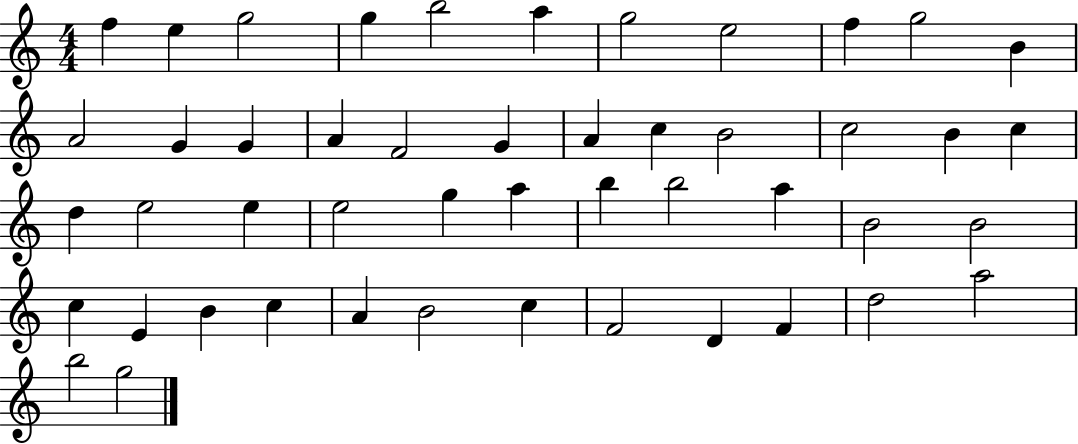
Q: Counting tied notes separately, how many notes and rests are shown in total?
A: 48